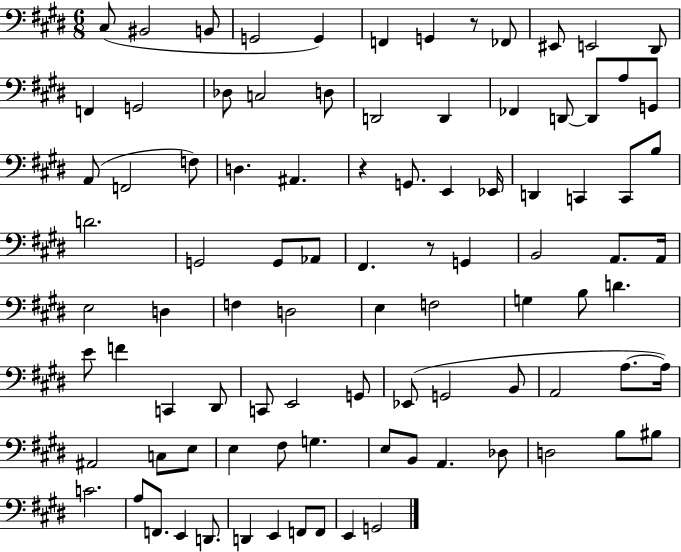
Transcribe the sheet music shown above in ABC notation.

X:1
T:
M:6/8
L:1/8
K:E clef=bass
(C, ^B,,4 =B,, | =G,,4 =G,,2) | =F,,2 =G,,2 z _F,, | ^E,, =E,,4 D,, |
=F,,2 =G,,4 | _D, =C,4 =D, | =D,,4 =D,,2 | _F,,2 =D,,- =D,, A, =G,, |
(A,, =F,,4 =F,) | =D,3 ^A,,3 | z2 =G,,3/2 E,,2 _E,,/2 | =D,,2 =C,,2 =C,, B, |
=D6 | =G,,4 =G,, _A,, | F,,3 z =G,,2 | B,,4 A,,3/2 A,,/2 |
E,4 =D,2 | =F,2 =D,4 | E,2 =F,4 | =G,2 B, =D3 |
E =F2 =C,,2 D,, | =C,, E,,4 =G,, | (_E,, =G,,4 B,, | A,,4 A,3/2- A,/2) |
^A,,4 =C, E, | E,2 F, =G,3 | E, B,, A,,3 _D, | =D,4 B, ^B, |
=C6 | A, =F,,3/2 E,,2 =D,,3/2 | =D,,2 E,,2 =F,, =F,, | E,,2 =G,,4 |]